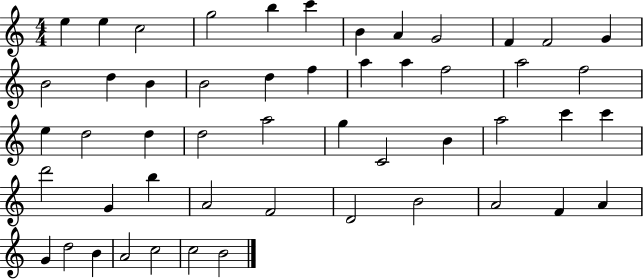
E5/q E5/q C5/h G5/h B5/q C6/q B4/q A4/q G4/h F4/q F4/h G4/q B4/h D5/q B4/q B4/h D5/q F5/q A5/q A5/q F5/h A5/h F5/h E5/q D5/h D5/q D5/h A5/h G5/q C4/h B4/q A5/h C6/q C6/q D6/h G4/q B5/q A4/h F4/h D4/h B4/h A4/h F4/q A4/q G4/q D5/h B4/q A4/h C5/h C5/h B4/h